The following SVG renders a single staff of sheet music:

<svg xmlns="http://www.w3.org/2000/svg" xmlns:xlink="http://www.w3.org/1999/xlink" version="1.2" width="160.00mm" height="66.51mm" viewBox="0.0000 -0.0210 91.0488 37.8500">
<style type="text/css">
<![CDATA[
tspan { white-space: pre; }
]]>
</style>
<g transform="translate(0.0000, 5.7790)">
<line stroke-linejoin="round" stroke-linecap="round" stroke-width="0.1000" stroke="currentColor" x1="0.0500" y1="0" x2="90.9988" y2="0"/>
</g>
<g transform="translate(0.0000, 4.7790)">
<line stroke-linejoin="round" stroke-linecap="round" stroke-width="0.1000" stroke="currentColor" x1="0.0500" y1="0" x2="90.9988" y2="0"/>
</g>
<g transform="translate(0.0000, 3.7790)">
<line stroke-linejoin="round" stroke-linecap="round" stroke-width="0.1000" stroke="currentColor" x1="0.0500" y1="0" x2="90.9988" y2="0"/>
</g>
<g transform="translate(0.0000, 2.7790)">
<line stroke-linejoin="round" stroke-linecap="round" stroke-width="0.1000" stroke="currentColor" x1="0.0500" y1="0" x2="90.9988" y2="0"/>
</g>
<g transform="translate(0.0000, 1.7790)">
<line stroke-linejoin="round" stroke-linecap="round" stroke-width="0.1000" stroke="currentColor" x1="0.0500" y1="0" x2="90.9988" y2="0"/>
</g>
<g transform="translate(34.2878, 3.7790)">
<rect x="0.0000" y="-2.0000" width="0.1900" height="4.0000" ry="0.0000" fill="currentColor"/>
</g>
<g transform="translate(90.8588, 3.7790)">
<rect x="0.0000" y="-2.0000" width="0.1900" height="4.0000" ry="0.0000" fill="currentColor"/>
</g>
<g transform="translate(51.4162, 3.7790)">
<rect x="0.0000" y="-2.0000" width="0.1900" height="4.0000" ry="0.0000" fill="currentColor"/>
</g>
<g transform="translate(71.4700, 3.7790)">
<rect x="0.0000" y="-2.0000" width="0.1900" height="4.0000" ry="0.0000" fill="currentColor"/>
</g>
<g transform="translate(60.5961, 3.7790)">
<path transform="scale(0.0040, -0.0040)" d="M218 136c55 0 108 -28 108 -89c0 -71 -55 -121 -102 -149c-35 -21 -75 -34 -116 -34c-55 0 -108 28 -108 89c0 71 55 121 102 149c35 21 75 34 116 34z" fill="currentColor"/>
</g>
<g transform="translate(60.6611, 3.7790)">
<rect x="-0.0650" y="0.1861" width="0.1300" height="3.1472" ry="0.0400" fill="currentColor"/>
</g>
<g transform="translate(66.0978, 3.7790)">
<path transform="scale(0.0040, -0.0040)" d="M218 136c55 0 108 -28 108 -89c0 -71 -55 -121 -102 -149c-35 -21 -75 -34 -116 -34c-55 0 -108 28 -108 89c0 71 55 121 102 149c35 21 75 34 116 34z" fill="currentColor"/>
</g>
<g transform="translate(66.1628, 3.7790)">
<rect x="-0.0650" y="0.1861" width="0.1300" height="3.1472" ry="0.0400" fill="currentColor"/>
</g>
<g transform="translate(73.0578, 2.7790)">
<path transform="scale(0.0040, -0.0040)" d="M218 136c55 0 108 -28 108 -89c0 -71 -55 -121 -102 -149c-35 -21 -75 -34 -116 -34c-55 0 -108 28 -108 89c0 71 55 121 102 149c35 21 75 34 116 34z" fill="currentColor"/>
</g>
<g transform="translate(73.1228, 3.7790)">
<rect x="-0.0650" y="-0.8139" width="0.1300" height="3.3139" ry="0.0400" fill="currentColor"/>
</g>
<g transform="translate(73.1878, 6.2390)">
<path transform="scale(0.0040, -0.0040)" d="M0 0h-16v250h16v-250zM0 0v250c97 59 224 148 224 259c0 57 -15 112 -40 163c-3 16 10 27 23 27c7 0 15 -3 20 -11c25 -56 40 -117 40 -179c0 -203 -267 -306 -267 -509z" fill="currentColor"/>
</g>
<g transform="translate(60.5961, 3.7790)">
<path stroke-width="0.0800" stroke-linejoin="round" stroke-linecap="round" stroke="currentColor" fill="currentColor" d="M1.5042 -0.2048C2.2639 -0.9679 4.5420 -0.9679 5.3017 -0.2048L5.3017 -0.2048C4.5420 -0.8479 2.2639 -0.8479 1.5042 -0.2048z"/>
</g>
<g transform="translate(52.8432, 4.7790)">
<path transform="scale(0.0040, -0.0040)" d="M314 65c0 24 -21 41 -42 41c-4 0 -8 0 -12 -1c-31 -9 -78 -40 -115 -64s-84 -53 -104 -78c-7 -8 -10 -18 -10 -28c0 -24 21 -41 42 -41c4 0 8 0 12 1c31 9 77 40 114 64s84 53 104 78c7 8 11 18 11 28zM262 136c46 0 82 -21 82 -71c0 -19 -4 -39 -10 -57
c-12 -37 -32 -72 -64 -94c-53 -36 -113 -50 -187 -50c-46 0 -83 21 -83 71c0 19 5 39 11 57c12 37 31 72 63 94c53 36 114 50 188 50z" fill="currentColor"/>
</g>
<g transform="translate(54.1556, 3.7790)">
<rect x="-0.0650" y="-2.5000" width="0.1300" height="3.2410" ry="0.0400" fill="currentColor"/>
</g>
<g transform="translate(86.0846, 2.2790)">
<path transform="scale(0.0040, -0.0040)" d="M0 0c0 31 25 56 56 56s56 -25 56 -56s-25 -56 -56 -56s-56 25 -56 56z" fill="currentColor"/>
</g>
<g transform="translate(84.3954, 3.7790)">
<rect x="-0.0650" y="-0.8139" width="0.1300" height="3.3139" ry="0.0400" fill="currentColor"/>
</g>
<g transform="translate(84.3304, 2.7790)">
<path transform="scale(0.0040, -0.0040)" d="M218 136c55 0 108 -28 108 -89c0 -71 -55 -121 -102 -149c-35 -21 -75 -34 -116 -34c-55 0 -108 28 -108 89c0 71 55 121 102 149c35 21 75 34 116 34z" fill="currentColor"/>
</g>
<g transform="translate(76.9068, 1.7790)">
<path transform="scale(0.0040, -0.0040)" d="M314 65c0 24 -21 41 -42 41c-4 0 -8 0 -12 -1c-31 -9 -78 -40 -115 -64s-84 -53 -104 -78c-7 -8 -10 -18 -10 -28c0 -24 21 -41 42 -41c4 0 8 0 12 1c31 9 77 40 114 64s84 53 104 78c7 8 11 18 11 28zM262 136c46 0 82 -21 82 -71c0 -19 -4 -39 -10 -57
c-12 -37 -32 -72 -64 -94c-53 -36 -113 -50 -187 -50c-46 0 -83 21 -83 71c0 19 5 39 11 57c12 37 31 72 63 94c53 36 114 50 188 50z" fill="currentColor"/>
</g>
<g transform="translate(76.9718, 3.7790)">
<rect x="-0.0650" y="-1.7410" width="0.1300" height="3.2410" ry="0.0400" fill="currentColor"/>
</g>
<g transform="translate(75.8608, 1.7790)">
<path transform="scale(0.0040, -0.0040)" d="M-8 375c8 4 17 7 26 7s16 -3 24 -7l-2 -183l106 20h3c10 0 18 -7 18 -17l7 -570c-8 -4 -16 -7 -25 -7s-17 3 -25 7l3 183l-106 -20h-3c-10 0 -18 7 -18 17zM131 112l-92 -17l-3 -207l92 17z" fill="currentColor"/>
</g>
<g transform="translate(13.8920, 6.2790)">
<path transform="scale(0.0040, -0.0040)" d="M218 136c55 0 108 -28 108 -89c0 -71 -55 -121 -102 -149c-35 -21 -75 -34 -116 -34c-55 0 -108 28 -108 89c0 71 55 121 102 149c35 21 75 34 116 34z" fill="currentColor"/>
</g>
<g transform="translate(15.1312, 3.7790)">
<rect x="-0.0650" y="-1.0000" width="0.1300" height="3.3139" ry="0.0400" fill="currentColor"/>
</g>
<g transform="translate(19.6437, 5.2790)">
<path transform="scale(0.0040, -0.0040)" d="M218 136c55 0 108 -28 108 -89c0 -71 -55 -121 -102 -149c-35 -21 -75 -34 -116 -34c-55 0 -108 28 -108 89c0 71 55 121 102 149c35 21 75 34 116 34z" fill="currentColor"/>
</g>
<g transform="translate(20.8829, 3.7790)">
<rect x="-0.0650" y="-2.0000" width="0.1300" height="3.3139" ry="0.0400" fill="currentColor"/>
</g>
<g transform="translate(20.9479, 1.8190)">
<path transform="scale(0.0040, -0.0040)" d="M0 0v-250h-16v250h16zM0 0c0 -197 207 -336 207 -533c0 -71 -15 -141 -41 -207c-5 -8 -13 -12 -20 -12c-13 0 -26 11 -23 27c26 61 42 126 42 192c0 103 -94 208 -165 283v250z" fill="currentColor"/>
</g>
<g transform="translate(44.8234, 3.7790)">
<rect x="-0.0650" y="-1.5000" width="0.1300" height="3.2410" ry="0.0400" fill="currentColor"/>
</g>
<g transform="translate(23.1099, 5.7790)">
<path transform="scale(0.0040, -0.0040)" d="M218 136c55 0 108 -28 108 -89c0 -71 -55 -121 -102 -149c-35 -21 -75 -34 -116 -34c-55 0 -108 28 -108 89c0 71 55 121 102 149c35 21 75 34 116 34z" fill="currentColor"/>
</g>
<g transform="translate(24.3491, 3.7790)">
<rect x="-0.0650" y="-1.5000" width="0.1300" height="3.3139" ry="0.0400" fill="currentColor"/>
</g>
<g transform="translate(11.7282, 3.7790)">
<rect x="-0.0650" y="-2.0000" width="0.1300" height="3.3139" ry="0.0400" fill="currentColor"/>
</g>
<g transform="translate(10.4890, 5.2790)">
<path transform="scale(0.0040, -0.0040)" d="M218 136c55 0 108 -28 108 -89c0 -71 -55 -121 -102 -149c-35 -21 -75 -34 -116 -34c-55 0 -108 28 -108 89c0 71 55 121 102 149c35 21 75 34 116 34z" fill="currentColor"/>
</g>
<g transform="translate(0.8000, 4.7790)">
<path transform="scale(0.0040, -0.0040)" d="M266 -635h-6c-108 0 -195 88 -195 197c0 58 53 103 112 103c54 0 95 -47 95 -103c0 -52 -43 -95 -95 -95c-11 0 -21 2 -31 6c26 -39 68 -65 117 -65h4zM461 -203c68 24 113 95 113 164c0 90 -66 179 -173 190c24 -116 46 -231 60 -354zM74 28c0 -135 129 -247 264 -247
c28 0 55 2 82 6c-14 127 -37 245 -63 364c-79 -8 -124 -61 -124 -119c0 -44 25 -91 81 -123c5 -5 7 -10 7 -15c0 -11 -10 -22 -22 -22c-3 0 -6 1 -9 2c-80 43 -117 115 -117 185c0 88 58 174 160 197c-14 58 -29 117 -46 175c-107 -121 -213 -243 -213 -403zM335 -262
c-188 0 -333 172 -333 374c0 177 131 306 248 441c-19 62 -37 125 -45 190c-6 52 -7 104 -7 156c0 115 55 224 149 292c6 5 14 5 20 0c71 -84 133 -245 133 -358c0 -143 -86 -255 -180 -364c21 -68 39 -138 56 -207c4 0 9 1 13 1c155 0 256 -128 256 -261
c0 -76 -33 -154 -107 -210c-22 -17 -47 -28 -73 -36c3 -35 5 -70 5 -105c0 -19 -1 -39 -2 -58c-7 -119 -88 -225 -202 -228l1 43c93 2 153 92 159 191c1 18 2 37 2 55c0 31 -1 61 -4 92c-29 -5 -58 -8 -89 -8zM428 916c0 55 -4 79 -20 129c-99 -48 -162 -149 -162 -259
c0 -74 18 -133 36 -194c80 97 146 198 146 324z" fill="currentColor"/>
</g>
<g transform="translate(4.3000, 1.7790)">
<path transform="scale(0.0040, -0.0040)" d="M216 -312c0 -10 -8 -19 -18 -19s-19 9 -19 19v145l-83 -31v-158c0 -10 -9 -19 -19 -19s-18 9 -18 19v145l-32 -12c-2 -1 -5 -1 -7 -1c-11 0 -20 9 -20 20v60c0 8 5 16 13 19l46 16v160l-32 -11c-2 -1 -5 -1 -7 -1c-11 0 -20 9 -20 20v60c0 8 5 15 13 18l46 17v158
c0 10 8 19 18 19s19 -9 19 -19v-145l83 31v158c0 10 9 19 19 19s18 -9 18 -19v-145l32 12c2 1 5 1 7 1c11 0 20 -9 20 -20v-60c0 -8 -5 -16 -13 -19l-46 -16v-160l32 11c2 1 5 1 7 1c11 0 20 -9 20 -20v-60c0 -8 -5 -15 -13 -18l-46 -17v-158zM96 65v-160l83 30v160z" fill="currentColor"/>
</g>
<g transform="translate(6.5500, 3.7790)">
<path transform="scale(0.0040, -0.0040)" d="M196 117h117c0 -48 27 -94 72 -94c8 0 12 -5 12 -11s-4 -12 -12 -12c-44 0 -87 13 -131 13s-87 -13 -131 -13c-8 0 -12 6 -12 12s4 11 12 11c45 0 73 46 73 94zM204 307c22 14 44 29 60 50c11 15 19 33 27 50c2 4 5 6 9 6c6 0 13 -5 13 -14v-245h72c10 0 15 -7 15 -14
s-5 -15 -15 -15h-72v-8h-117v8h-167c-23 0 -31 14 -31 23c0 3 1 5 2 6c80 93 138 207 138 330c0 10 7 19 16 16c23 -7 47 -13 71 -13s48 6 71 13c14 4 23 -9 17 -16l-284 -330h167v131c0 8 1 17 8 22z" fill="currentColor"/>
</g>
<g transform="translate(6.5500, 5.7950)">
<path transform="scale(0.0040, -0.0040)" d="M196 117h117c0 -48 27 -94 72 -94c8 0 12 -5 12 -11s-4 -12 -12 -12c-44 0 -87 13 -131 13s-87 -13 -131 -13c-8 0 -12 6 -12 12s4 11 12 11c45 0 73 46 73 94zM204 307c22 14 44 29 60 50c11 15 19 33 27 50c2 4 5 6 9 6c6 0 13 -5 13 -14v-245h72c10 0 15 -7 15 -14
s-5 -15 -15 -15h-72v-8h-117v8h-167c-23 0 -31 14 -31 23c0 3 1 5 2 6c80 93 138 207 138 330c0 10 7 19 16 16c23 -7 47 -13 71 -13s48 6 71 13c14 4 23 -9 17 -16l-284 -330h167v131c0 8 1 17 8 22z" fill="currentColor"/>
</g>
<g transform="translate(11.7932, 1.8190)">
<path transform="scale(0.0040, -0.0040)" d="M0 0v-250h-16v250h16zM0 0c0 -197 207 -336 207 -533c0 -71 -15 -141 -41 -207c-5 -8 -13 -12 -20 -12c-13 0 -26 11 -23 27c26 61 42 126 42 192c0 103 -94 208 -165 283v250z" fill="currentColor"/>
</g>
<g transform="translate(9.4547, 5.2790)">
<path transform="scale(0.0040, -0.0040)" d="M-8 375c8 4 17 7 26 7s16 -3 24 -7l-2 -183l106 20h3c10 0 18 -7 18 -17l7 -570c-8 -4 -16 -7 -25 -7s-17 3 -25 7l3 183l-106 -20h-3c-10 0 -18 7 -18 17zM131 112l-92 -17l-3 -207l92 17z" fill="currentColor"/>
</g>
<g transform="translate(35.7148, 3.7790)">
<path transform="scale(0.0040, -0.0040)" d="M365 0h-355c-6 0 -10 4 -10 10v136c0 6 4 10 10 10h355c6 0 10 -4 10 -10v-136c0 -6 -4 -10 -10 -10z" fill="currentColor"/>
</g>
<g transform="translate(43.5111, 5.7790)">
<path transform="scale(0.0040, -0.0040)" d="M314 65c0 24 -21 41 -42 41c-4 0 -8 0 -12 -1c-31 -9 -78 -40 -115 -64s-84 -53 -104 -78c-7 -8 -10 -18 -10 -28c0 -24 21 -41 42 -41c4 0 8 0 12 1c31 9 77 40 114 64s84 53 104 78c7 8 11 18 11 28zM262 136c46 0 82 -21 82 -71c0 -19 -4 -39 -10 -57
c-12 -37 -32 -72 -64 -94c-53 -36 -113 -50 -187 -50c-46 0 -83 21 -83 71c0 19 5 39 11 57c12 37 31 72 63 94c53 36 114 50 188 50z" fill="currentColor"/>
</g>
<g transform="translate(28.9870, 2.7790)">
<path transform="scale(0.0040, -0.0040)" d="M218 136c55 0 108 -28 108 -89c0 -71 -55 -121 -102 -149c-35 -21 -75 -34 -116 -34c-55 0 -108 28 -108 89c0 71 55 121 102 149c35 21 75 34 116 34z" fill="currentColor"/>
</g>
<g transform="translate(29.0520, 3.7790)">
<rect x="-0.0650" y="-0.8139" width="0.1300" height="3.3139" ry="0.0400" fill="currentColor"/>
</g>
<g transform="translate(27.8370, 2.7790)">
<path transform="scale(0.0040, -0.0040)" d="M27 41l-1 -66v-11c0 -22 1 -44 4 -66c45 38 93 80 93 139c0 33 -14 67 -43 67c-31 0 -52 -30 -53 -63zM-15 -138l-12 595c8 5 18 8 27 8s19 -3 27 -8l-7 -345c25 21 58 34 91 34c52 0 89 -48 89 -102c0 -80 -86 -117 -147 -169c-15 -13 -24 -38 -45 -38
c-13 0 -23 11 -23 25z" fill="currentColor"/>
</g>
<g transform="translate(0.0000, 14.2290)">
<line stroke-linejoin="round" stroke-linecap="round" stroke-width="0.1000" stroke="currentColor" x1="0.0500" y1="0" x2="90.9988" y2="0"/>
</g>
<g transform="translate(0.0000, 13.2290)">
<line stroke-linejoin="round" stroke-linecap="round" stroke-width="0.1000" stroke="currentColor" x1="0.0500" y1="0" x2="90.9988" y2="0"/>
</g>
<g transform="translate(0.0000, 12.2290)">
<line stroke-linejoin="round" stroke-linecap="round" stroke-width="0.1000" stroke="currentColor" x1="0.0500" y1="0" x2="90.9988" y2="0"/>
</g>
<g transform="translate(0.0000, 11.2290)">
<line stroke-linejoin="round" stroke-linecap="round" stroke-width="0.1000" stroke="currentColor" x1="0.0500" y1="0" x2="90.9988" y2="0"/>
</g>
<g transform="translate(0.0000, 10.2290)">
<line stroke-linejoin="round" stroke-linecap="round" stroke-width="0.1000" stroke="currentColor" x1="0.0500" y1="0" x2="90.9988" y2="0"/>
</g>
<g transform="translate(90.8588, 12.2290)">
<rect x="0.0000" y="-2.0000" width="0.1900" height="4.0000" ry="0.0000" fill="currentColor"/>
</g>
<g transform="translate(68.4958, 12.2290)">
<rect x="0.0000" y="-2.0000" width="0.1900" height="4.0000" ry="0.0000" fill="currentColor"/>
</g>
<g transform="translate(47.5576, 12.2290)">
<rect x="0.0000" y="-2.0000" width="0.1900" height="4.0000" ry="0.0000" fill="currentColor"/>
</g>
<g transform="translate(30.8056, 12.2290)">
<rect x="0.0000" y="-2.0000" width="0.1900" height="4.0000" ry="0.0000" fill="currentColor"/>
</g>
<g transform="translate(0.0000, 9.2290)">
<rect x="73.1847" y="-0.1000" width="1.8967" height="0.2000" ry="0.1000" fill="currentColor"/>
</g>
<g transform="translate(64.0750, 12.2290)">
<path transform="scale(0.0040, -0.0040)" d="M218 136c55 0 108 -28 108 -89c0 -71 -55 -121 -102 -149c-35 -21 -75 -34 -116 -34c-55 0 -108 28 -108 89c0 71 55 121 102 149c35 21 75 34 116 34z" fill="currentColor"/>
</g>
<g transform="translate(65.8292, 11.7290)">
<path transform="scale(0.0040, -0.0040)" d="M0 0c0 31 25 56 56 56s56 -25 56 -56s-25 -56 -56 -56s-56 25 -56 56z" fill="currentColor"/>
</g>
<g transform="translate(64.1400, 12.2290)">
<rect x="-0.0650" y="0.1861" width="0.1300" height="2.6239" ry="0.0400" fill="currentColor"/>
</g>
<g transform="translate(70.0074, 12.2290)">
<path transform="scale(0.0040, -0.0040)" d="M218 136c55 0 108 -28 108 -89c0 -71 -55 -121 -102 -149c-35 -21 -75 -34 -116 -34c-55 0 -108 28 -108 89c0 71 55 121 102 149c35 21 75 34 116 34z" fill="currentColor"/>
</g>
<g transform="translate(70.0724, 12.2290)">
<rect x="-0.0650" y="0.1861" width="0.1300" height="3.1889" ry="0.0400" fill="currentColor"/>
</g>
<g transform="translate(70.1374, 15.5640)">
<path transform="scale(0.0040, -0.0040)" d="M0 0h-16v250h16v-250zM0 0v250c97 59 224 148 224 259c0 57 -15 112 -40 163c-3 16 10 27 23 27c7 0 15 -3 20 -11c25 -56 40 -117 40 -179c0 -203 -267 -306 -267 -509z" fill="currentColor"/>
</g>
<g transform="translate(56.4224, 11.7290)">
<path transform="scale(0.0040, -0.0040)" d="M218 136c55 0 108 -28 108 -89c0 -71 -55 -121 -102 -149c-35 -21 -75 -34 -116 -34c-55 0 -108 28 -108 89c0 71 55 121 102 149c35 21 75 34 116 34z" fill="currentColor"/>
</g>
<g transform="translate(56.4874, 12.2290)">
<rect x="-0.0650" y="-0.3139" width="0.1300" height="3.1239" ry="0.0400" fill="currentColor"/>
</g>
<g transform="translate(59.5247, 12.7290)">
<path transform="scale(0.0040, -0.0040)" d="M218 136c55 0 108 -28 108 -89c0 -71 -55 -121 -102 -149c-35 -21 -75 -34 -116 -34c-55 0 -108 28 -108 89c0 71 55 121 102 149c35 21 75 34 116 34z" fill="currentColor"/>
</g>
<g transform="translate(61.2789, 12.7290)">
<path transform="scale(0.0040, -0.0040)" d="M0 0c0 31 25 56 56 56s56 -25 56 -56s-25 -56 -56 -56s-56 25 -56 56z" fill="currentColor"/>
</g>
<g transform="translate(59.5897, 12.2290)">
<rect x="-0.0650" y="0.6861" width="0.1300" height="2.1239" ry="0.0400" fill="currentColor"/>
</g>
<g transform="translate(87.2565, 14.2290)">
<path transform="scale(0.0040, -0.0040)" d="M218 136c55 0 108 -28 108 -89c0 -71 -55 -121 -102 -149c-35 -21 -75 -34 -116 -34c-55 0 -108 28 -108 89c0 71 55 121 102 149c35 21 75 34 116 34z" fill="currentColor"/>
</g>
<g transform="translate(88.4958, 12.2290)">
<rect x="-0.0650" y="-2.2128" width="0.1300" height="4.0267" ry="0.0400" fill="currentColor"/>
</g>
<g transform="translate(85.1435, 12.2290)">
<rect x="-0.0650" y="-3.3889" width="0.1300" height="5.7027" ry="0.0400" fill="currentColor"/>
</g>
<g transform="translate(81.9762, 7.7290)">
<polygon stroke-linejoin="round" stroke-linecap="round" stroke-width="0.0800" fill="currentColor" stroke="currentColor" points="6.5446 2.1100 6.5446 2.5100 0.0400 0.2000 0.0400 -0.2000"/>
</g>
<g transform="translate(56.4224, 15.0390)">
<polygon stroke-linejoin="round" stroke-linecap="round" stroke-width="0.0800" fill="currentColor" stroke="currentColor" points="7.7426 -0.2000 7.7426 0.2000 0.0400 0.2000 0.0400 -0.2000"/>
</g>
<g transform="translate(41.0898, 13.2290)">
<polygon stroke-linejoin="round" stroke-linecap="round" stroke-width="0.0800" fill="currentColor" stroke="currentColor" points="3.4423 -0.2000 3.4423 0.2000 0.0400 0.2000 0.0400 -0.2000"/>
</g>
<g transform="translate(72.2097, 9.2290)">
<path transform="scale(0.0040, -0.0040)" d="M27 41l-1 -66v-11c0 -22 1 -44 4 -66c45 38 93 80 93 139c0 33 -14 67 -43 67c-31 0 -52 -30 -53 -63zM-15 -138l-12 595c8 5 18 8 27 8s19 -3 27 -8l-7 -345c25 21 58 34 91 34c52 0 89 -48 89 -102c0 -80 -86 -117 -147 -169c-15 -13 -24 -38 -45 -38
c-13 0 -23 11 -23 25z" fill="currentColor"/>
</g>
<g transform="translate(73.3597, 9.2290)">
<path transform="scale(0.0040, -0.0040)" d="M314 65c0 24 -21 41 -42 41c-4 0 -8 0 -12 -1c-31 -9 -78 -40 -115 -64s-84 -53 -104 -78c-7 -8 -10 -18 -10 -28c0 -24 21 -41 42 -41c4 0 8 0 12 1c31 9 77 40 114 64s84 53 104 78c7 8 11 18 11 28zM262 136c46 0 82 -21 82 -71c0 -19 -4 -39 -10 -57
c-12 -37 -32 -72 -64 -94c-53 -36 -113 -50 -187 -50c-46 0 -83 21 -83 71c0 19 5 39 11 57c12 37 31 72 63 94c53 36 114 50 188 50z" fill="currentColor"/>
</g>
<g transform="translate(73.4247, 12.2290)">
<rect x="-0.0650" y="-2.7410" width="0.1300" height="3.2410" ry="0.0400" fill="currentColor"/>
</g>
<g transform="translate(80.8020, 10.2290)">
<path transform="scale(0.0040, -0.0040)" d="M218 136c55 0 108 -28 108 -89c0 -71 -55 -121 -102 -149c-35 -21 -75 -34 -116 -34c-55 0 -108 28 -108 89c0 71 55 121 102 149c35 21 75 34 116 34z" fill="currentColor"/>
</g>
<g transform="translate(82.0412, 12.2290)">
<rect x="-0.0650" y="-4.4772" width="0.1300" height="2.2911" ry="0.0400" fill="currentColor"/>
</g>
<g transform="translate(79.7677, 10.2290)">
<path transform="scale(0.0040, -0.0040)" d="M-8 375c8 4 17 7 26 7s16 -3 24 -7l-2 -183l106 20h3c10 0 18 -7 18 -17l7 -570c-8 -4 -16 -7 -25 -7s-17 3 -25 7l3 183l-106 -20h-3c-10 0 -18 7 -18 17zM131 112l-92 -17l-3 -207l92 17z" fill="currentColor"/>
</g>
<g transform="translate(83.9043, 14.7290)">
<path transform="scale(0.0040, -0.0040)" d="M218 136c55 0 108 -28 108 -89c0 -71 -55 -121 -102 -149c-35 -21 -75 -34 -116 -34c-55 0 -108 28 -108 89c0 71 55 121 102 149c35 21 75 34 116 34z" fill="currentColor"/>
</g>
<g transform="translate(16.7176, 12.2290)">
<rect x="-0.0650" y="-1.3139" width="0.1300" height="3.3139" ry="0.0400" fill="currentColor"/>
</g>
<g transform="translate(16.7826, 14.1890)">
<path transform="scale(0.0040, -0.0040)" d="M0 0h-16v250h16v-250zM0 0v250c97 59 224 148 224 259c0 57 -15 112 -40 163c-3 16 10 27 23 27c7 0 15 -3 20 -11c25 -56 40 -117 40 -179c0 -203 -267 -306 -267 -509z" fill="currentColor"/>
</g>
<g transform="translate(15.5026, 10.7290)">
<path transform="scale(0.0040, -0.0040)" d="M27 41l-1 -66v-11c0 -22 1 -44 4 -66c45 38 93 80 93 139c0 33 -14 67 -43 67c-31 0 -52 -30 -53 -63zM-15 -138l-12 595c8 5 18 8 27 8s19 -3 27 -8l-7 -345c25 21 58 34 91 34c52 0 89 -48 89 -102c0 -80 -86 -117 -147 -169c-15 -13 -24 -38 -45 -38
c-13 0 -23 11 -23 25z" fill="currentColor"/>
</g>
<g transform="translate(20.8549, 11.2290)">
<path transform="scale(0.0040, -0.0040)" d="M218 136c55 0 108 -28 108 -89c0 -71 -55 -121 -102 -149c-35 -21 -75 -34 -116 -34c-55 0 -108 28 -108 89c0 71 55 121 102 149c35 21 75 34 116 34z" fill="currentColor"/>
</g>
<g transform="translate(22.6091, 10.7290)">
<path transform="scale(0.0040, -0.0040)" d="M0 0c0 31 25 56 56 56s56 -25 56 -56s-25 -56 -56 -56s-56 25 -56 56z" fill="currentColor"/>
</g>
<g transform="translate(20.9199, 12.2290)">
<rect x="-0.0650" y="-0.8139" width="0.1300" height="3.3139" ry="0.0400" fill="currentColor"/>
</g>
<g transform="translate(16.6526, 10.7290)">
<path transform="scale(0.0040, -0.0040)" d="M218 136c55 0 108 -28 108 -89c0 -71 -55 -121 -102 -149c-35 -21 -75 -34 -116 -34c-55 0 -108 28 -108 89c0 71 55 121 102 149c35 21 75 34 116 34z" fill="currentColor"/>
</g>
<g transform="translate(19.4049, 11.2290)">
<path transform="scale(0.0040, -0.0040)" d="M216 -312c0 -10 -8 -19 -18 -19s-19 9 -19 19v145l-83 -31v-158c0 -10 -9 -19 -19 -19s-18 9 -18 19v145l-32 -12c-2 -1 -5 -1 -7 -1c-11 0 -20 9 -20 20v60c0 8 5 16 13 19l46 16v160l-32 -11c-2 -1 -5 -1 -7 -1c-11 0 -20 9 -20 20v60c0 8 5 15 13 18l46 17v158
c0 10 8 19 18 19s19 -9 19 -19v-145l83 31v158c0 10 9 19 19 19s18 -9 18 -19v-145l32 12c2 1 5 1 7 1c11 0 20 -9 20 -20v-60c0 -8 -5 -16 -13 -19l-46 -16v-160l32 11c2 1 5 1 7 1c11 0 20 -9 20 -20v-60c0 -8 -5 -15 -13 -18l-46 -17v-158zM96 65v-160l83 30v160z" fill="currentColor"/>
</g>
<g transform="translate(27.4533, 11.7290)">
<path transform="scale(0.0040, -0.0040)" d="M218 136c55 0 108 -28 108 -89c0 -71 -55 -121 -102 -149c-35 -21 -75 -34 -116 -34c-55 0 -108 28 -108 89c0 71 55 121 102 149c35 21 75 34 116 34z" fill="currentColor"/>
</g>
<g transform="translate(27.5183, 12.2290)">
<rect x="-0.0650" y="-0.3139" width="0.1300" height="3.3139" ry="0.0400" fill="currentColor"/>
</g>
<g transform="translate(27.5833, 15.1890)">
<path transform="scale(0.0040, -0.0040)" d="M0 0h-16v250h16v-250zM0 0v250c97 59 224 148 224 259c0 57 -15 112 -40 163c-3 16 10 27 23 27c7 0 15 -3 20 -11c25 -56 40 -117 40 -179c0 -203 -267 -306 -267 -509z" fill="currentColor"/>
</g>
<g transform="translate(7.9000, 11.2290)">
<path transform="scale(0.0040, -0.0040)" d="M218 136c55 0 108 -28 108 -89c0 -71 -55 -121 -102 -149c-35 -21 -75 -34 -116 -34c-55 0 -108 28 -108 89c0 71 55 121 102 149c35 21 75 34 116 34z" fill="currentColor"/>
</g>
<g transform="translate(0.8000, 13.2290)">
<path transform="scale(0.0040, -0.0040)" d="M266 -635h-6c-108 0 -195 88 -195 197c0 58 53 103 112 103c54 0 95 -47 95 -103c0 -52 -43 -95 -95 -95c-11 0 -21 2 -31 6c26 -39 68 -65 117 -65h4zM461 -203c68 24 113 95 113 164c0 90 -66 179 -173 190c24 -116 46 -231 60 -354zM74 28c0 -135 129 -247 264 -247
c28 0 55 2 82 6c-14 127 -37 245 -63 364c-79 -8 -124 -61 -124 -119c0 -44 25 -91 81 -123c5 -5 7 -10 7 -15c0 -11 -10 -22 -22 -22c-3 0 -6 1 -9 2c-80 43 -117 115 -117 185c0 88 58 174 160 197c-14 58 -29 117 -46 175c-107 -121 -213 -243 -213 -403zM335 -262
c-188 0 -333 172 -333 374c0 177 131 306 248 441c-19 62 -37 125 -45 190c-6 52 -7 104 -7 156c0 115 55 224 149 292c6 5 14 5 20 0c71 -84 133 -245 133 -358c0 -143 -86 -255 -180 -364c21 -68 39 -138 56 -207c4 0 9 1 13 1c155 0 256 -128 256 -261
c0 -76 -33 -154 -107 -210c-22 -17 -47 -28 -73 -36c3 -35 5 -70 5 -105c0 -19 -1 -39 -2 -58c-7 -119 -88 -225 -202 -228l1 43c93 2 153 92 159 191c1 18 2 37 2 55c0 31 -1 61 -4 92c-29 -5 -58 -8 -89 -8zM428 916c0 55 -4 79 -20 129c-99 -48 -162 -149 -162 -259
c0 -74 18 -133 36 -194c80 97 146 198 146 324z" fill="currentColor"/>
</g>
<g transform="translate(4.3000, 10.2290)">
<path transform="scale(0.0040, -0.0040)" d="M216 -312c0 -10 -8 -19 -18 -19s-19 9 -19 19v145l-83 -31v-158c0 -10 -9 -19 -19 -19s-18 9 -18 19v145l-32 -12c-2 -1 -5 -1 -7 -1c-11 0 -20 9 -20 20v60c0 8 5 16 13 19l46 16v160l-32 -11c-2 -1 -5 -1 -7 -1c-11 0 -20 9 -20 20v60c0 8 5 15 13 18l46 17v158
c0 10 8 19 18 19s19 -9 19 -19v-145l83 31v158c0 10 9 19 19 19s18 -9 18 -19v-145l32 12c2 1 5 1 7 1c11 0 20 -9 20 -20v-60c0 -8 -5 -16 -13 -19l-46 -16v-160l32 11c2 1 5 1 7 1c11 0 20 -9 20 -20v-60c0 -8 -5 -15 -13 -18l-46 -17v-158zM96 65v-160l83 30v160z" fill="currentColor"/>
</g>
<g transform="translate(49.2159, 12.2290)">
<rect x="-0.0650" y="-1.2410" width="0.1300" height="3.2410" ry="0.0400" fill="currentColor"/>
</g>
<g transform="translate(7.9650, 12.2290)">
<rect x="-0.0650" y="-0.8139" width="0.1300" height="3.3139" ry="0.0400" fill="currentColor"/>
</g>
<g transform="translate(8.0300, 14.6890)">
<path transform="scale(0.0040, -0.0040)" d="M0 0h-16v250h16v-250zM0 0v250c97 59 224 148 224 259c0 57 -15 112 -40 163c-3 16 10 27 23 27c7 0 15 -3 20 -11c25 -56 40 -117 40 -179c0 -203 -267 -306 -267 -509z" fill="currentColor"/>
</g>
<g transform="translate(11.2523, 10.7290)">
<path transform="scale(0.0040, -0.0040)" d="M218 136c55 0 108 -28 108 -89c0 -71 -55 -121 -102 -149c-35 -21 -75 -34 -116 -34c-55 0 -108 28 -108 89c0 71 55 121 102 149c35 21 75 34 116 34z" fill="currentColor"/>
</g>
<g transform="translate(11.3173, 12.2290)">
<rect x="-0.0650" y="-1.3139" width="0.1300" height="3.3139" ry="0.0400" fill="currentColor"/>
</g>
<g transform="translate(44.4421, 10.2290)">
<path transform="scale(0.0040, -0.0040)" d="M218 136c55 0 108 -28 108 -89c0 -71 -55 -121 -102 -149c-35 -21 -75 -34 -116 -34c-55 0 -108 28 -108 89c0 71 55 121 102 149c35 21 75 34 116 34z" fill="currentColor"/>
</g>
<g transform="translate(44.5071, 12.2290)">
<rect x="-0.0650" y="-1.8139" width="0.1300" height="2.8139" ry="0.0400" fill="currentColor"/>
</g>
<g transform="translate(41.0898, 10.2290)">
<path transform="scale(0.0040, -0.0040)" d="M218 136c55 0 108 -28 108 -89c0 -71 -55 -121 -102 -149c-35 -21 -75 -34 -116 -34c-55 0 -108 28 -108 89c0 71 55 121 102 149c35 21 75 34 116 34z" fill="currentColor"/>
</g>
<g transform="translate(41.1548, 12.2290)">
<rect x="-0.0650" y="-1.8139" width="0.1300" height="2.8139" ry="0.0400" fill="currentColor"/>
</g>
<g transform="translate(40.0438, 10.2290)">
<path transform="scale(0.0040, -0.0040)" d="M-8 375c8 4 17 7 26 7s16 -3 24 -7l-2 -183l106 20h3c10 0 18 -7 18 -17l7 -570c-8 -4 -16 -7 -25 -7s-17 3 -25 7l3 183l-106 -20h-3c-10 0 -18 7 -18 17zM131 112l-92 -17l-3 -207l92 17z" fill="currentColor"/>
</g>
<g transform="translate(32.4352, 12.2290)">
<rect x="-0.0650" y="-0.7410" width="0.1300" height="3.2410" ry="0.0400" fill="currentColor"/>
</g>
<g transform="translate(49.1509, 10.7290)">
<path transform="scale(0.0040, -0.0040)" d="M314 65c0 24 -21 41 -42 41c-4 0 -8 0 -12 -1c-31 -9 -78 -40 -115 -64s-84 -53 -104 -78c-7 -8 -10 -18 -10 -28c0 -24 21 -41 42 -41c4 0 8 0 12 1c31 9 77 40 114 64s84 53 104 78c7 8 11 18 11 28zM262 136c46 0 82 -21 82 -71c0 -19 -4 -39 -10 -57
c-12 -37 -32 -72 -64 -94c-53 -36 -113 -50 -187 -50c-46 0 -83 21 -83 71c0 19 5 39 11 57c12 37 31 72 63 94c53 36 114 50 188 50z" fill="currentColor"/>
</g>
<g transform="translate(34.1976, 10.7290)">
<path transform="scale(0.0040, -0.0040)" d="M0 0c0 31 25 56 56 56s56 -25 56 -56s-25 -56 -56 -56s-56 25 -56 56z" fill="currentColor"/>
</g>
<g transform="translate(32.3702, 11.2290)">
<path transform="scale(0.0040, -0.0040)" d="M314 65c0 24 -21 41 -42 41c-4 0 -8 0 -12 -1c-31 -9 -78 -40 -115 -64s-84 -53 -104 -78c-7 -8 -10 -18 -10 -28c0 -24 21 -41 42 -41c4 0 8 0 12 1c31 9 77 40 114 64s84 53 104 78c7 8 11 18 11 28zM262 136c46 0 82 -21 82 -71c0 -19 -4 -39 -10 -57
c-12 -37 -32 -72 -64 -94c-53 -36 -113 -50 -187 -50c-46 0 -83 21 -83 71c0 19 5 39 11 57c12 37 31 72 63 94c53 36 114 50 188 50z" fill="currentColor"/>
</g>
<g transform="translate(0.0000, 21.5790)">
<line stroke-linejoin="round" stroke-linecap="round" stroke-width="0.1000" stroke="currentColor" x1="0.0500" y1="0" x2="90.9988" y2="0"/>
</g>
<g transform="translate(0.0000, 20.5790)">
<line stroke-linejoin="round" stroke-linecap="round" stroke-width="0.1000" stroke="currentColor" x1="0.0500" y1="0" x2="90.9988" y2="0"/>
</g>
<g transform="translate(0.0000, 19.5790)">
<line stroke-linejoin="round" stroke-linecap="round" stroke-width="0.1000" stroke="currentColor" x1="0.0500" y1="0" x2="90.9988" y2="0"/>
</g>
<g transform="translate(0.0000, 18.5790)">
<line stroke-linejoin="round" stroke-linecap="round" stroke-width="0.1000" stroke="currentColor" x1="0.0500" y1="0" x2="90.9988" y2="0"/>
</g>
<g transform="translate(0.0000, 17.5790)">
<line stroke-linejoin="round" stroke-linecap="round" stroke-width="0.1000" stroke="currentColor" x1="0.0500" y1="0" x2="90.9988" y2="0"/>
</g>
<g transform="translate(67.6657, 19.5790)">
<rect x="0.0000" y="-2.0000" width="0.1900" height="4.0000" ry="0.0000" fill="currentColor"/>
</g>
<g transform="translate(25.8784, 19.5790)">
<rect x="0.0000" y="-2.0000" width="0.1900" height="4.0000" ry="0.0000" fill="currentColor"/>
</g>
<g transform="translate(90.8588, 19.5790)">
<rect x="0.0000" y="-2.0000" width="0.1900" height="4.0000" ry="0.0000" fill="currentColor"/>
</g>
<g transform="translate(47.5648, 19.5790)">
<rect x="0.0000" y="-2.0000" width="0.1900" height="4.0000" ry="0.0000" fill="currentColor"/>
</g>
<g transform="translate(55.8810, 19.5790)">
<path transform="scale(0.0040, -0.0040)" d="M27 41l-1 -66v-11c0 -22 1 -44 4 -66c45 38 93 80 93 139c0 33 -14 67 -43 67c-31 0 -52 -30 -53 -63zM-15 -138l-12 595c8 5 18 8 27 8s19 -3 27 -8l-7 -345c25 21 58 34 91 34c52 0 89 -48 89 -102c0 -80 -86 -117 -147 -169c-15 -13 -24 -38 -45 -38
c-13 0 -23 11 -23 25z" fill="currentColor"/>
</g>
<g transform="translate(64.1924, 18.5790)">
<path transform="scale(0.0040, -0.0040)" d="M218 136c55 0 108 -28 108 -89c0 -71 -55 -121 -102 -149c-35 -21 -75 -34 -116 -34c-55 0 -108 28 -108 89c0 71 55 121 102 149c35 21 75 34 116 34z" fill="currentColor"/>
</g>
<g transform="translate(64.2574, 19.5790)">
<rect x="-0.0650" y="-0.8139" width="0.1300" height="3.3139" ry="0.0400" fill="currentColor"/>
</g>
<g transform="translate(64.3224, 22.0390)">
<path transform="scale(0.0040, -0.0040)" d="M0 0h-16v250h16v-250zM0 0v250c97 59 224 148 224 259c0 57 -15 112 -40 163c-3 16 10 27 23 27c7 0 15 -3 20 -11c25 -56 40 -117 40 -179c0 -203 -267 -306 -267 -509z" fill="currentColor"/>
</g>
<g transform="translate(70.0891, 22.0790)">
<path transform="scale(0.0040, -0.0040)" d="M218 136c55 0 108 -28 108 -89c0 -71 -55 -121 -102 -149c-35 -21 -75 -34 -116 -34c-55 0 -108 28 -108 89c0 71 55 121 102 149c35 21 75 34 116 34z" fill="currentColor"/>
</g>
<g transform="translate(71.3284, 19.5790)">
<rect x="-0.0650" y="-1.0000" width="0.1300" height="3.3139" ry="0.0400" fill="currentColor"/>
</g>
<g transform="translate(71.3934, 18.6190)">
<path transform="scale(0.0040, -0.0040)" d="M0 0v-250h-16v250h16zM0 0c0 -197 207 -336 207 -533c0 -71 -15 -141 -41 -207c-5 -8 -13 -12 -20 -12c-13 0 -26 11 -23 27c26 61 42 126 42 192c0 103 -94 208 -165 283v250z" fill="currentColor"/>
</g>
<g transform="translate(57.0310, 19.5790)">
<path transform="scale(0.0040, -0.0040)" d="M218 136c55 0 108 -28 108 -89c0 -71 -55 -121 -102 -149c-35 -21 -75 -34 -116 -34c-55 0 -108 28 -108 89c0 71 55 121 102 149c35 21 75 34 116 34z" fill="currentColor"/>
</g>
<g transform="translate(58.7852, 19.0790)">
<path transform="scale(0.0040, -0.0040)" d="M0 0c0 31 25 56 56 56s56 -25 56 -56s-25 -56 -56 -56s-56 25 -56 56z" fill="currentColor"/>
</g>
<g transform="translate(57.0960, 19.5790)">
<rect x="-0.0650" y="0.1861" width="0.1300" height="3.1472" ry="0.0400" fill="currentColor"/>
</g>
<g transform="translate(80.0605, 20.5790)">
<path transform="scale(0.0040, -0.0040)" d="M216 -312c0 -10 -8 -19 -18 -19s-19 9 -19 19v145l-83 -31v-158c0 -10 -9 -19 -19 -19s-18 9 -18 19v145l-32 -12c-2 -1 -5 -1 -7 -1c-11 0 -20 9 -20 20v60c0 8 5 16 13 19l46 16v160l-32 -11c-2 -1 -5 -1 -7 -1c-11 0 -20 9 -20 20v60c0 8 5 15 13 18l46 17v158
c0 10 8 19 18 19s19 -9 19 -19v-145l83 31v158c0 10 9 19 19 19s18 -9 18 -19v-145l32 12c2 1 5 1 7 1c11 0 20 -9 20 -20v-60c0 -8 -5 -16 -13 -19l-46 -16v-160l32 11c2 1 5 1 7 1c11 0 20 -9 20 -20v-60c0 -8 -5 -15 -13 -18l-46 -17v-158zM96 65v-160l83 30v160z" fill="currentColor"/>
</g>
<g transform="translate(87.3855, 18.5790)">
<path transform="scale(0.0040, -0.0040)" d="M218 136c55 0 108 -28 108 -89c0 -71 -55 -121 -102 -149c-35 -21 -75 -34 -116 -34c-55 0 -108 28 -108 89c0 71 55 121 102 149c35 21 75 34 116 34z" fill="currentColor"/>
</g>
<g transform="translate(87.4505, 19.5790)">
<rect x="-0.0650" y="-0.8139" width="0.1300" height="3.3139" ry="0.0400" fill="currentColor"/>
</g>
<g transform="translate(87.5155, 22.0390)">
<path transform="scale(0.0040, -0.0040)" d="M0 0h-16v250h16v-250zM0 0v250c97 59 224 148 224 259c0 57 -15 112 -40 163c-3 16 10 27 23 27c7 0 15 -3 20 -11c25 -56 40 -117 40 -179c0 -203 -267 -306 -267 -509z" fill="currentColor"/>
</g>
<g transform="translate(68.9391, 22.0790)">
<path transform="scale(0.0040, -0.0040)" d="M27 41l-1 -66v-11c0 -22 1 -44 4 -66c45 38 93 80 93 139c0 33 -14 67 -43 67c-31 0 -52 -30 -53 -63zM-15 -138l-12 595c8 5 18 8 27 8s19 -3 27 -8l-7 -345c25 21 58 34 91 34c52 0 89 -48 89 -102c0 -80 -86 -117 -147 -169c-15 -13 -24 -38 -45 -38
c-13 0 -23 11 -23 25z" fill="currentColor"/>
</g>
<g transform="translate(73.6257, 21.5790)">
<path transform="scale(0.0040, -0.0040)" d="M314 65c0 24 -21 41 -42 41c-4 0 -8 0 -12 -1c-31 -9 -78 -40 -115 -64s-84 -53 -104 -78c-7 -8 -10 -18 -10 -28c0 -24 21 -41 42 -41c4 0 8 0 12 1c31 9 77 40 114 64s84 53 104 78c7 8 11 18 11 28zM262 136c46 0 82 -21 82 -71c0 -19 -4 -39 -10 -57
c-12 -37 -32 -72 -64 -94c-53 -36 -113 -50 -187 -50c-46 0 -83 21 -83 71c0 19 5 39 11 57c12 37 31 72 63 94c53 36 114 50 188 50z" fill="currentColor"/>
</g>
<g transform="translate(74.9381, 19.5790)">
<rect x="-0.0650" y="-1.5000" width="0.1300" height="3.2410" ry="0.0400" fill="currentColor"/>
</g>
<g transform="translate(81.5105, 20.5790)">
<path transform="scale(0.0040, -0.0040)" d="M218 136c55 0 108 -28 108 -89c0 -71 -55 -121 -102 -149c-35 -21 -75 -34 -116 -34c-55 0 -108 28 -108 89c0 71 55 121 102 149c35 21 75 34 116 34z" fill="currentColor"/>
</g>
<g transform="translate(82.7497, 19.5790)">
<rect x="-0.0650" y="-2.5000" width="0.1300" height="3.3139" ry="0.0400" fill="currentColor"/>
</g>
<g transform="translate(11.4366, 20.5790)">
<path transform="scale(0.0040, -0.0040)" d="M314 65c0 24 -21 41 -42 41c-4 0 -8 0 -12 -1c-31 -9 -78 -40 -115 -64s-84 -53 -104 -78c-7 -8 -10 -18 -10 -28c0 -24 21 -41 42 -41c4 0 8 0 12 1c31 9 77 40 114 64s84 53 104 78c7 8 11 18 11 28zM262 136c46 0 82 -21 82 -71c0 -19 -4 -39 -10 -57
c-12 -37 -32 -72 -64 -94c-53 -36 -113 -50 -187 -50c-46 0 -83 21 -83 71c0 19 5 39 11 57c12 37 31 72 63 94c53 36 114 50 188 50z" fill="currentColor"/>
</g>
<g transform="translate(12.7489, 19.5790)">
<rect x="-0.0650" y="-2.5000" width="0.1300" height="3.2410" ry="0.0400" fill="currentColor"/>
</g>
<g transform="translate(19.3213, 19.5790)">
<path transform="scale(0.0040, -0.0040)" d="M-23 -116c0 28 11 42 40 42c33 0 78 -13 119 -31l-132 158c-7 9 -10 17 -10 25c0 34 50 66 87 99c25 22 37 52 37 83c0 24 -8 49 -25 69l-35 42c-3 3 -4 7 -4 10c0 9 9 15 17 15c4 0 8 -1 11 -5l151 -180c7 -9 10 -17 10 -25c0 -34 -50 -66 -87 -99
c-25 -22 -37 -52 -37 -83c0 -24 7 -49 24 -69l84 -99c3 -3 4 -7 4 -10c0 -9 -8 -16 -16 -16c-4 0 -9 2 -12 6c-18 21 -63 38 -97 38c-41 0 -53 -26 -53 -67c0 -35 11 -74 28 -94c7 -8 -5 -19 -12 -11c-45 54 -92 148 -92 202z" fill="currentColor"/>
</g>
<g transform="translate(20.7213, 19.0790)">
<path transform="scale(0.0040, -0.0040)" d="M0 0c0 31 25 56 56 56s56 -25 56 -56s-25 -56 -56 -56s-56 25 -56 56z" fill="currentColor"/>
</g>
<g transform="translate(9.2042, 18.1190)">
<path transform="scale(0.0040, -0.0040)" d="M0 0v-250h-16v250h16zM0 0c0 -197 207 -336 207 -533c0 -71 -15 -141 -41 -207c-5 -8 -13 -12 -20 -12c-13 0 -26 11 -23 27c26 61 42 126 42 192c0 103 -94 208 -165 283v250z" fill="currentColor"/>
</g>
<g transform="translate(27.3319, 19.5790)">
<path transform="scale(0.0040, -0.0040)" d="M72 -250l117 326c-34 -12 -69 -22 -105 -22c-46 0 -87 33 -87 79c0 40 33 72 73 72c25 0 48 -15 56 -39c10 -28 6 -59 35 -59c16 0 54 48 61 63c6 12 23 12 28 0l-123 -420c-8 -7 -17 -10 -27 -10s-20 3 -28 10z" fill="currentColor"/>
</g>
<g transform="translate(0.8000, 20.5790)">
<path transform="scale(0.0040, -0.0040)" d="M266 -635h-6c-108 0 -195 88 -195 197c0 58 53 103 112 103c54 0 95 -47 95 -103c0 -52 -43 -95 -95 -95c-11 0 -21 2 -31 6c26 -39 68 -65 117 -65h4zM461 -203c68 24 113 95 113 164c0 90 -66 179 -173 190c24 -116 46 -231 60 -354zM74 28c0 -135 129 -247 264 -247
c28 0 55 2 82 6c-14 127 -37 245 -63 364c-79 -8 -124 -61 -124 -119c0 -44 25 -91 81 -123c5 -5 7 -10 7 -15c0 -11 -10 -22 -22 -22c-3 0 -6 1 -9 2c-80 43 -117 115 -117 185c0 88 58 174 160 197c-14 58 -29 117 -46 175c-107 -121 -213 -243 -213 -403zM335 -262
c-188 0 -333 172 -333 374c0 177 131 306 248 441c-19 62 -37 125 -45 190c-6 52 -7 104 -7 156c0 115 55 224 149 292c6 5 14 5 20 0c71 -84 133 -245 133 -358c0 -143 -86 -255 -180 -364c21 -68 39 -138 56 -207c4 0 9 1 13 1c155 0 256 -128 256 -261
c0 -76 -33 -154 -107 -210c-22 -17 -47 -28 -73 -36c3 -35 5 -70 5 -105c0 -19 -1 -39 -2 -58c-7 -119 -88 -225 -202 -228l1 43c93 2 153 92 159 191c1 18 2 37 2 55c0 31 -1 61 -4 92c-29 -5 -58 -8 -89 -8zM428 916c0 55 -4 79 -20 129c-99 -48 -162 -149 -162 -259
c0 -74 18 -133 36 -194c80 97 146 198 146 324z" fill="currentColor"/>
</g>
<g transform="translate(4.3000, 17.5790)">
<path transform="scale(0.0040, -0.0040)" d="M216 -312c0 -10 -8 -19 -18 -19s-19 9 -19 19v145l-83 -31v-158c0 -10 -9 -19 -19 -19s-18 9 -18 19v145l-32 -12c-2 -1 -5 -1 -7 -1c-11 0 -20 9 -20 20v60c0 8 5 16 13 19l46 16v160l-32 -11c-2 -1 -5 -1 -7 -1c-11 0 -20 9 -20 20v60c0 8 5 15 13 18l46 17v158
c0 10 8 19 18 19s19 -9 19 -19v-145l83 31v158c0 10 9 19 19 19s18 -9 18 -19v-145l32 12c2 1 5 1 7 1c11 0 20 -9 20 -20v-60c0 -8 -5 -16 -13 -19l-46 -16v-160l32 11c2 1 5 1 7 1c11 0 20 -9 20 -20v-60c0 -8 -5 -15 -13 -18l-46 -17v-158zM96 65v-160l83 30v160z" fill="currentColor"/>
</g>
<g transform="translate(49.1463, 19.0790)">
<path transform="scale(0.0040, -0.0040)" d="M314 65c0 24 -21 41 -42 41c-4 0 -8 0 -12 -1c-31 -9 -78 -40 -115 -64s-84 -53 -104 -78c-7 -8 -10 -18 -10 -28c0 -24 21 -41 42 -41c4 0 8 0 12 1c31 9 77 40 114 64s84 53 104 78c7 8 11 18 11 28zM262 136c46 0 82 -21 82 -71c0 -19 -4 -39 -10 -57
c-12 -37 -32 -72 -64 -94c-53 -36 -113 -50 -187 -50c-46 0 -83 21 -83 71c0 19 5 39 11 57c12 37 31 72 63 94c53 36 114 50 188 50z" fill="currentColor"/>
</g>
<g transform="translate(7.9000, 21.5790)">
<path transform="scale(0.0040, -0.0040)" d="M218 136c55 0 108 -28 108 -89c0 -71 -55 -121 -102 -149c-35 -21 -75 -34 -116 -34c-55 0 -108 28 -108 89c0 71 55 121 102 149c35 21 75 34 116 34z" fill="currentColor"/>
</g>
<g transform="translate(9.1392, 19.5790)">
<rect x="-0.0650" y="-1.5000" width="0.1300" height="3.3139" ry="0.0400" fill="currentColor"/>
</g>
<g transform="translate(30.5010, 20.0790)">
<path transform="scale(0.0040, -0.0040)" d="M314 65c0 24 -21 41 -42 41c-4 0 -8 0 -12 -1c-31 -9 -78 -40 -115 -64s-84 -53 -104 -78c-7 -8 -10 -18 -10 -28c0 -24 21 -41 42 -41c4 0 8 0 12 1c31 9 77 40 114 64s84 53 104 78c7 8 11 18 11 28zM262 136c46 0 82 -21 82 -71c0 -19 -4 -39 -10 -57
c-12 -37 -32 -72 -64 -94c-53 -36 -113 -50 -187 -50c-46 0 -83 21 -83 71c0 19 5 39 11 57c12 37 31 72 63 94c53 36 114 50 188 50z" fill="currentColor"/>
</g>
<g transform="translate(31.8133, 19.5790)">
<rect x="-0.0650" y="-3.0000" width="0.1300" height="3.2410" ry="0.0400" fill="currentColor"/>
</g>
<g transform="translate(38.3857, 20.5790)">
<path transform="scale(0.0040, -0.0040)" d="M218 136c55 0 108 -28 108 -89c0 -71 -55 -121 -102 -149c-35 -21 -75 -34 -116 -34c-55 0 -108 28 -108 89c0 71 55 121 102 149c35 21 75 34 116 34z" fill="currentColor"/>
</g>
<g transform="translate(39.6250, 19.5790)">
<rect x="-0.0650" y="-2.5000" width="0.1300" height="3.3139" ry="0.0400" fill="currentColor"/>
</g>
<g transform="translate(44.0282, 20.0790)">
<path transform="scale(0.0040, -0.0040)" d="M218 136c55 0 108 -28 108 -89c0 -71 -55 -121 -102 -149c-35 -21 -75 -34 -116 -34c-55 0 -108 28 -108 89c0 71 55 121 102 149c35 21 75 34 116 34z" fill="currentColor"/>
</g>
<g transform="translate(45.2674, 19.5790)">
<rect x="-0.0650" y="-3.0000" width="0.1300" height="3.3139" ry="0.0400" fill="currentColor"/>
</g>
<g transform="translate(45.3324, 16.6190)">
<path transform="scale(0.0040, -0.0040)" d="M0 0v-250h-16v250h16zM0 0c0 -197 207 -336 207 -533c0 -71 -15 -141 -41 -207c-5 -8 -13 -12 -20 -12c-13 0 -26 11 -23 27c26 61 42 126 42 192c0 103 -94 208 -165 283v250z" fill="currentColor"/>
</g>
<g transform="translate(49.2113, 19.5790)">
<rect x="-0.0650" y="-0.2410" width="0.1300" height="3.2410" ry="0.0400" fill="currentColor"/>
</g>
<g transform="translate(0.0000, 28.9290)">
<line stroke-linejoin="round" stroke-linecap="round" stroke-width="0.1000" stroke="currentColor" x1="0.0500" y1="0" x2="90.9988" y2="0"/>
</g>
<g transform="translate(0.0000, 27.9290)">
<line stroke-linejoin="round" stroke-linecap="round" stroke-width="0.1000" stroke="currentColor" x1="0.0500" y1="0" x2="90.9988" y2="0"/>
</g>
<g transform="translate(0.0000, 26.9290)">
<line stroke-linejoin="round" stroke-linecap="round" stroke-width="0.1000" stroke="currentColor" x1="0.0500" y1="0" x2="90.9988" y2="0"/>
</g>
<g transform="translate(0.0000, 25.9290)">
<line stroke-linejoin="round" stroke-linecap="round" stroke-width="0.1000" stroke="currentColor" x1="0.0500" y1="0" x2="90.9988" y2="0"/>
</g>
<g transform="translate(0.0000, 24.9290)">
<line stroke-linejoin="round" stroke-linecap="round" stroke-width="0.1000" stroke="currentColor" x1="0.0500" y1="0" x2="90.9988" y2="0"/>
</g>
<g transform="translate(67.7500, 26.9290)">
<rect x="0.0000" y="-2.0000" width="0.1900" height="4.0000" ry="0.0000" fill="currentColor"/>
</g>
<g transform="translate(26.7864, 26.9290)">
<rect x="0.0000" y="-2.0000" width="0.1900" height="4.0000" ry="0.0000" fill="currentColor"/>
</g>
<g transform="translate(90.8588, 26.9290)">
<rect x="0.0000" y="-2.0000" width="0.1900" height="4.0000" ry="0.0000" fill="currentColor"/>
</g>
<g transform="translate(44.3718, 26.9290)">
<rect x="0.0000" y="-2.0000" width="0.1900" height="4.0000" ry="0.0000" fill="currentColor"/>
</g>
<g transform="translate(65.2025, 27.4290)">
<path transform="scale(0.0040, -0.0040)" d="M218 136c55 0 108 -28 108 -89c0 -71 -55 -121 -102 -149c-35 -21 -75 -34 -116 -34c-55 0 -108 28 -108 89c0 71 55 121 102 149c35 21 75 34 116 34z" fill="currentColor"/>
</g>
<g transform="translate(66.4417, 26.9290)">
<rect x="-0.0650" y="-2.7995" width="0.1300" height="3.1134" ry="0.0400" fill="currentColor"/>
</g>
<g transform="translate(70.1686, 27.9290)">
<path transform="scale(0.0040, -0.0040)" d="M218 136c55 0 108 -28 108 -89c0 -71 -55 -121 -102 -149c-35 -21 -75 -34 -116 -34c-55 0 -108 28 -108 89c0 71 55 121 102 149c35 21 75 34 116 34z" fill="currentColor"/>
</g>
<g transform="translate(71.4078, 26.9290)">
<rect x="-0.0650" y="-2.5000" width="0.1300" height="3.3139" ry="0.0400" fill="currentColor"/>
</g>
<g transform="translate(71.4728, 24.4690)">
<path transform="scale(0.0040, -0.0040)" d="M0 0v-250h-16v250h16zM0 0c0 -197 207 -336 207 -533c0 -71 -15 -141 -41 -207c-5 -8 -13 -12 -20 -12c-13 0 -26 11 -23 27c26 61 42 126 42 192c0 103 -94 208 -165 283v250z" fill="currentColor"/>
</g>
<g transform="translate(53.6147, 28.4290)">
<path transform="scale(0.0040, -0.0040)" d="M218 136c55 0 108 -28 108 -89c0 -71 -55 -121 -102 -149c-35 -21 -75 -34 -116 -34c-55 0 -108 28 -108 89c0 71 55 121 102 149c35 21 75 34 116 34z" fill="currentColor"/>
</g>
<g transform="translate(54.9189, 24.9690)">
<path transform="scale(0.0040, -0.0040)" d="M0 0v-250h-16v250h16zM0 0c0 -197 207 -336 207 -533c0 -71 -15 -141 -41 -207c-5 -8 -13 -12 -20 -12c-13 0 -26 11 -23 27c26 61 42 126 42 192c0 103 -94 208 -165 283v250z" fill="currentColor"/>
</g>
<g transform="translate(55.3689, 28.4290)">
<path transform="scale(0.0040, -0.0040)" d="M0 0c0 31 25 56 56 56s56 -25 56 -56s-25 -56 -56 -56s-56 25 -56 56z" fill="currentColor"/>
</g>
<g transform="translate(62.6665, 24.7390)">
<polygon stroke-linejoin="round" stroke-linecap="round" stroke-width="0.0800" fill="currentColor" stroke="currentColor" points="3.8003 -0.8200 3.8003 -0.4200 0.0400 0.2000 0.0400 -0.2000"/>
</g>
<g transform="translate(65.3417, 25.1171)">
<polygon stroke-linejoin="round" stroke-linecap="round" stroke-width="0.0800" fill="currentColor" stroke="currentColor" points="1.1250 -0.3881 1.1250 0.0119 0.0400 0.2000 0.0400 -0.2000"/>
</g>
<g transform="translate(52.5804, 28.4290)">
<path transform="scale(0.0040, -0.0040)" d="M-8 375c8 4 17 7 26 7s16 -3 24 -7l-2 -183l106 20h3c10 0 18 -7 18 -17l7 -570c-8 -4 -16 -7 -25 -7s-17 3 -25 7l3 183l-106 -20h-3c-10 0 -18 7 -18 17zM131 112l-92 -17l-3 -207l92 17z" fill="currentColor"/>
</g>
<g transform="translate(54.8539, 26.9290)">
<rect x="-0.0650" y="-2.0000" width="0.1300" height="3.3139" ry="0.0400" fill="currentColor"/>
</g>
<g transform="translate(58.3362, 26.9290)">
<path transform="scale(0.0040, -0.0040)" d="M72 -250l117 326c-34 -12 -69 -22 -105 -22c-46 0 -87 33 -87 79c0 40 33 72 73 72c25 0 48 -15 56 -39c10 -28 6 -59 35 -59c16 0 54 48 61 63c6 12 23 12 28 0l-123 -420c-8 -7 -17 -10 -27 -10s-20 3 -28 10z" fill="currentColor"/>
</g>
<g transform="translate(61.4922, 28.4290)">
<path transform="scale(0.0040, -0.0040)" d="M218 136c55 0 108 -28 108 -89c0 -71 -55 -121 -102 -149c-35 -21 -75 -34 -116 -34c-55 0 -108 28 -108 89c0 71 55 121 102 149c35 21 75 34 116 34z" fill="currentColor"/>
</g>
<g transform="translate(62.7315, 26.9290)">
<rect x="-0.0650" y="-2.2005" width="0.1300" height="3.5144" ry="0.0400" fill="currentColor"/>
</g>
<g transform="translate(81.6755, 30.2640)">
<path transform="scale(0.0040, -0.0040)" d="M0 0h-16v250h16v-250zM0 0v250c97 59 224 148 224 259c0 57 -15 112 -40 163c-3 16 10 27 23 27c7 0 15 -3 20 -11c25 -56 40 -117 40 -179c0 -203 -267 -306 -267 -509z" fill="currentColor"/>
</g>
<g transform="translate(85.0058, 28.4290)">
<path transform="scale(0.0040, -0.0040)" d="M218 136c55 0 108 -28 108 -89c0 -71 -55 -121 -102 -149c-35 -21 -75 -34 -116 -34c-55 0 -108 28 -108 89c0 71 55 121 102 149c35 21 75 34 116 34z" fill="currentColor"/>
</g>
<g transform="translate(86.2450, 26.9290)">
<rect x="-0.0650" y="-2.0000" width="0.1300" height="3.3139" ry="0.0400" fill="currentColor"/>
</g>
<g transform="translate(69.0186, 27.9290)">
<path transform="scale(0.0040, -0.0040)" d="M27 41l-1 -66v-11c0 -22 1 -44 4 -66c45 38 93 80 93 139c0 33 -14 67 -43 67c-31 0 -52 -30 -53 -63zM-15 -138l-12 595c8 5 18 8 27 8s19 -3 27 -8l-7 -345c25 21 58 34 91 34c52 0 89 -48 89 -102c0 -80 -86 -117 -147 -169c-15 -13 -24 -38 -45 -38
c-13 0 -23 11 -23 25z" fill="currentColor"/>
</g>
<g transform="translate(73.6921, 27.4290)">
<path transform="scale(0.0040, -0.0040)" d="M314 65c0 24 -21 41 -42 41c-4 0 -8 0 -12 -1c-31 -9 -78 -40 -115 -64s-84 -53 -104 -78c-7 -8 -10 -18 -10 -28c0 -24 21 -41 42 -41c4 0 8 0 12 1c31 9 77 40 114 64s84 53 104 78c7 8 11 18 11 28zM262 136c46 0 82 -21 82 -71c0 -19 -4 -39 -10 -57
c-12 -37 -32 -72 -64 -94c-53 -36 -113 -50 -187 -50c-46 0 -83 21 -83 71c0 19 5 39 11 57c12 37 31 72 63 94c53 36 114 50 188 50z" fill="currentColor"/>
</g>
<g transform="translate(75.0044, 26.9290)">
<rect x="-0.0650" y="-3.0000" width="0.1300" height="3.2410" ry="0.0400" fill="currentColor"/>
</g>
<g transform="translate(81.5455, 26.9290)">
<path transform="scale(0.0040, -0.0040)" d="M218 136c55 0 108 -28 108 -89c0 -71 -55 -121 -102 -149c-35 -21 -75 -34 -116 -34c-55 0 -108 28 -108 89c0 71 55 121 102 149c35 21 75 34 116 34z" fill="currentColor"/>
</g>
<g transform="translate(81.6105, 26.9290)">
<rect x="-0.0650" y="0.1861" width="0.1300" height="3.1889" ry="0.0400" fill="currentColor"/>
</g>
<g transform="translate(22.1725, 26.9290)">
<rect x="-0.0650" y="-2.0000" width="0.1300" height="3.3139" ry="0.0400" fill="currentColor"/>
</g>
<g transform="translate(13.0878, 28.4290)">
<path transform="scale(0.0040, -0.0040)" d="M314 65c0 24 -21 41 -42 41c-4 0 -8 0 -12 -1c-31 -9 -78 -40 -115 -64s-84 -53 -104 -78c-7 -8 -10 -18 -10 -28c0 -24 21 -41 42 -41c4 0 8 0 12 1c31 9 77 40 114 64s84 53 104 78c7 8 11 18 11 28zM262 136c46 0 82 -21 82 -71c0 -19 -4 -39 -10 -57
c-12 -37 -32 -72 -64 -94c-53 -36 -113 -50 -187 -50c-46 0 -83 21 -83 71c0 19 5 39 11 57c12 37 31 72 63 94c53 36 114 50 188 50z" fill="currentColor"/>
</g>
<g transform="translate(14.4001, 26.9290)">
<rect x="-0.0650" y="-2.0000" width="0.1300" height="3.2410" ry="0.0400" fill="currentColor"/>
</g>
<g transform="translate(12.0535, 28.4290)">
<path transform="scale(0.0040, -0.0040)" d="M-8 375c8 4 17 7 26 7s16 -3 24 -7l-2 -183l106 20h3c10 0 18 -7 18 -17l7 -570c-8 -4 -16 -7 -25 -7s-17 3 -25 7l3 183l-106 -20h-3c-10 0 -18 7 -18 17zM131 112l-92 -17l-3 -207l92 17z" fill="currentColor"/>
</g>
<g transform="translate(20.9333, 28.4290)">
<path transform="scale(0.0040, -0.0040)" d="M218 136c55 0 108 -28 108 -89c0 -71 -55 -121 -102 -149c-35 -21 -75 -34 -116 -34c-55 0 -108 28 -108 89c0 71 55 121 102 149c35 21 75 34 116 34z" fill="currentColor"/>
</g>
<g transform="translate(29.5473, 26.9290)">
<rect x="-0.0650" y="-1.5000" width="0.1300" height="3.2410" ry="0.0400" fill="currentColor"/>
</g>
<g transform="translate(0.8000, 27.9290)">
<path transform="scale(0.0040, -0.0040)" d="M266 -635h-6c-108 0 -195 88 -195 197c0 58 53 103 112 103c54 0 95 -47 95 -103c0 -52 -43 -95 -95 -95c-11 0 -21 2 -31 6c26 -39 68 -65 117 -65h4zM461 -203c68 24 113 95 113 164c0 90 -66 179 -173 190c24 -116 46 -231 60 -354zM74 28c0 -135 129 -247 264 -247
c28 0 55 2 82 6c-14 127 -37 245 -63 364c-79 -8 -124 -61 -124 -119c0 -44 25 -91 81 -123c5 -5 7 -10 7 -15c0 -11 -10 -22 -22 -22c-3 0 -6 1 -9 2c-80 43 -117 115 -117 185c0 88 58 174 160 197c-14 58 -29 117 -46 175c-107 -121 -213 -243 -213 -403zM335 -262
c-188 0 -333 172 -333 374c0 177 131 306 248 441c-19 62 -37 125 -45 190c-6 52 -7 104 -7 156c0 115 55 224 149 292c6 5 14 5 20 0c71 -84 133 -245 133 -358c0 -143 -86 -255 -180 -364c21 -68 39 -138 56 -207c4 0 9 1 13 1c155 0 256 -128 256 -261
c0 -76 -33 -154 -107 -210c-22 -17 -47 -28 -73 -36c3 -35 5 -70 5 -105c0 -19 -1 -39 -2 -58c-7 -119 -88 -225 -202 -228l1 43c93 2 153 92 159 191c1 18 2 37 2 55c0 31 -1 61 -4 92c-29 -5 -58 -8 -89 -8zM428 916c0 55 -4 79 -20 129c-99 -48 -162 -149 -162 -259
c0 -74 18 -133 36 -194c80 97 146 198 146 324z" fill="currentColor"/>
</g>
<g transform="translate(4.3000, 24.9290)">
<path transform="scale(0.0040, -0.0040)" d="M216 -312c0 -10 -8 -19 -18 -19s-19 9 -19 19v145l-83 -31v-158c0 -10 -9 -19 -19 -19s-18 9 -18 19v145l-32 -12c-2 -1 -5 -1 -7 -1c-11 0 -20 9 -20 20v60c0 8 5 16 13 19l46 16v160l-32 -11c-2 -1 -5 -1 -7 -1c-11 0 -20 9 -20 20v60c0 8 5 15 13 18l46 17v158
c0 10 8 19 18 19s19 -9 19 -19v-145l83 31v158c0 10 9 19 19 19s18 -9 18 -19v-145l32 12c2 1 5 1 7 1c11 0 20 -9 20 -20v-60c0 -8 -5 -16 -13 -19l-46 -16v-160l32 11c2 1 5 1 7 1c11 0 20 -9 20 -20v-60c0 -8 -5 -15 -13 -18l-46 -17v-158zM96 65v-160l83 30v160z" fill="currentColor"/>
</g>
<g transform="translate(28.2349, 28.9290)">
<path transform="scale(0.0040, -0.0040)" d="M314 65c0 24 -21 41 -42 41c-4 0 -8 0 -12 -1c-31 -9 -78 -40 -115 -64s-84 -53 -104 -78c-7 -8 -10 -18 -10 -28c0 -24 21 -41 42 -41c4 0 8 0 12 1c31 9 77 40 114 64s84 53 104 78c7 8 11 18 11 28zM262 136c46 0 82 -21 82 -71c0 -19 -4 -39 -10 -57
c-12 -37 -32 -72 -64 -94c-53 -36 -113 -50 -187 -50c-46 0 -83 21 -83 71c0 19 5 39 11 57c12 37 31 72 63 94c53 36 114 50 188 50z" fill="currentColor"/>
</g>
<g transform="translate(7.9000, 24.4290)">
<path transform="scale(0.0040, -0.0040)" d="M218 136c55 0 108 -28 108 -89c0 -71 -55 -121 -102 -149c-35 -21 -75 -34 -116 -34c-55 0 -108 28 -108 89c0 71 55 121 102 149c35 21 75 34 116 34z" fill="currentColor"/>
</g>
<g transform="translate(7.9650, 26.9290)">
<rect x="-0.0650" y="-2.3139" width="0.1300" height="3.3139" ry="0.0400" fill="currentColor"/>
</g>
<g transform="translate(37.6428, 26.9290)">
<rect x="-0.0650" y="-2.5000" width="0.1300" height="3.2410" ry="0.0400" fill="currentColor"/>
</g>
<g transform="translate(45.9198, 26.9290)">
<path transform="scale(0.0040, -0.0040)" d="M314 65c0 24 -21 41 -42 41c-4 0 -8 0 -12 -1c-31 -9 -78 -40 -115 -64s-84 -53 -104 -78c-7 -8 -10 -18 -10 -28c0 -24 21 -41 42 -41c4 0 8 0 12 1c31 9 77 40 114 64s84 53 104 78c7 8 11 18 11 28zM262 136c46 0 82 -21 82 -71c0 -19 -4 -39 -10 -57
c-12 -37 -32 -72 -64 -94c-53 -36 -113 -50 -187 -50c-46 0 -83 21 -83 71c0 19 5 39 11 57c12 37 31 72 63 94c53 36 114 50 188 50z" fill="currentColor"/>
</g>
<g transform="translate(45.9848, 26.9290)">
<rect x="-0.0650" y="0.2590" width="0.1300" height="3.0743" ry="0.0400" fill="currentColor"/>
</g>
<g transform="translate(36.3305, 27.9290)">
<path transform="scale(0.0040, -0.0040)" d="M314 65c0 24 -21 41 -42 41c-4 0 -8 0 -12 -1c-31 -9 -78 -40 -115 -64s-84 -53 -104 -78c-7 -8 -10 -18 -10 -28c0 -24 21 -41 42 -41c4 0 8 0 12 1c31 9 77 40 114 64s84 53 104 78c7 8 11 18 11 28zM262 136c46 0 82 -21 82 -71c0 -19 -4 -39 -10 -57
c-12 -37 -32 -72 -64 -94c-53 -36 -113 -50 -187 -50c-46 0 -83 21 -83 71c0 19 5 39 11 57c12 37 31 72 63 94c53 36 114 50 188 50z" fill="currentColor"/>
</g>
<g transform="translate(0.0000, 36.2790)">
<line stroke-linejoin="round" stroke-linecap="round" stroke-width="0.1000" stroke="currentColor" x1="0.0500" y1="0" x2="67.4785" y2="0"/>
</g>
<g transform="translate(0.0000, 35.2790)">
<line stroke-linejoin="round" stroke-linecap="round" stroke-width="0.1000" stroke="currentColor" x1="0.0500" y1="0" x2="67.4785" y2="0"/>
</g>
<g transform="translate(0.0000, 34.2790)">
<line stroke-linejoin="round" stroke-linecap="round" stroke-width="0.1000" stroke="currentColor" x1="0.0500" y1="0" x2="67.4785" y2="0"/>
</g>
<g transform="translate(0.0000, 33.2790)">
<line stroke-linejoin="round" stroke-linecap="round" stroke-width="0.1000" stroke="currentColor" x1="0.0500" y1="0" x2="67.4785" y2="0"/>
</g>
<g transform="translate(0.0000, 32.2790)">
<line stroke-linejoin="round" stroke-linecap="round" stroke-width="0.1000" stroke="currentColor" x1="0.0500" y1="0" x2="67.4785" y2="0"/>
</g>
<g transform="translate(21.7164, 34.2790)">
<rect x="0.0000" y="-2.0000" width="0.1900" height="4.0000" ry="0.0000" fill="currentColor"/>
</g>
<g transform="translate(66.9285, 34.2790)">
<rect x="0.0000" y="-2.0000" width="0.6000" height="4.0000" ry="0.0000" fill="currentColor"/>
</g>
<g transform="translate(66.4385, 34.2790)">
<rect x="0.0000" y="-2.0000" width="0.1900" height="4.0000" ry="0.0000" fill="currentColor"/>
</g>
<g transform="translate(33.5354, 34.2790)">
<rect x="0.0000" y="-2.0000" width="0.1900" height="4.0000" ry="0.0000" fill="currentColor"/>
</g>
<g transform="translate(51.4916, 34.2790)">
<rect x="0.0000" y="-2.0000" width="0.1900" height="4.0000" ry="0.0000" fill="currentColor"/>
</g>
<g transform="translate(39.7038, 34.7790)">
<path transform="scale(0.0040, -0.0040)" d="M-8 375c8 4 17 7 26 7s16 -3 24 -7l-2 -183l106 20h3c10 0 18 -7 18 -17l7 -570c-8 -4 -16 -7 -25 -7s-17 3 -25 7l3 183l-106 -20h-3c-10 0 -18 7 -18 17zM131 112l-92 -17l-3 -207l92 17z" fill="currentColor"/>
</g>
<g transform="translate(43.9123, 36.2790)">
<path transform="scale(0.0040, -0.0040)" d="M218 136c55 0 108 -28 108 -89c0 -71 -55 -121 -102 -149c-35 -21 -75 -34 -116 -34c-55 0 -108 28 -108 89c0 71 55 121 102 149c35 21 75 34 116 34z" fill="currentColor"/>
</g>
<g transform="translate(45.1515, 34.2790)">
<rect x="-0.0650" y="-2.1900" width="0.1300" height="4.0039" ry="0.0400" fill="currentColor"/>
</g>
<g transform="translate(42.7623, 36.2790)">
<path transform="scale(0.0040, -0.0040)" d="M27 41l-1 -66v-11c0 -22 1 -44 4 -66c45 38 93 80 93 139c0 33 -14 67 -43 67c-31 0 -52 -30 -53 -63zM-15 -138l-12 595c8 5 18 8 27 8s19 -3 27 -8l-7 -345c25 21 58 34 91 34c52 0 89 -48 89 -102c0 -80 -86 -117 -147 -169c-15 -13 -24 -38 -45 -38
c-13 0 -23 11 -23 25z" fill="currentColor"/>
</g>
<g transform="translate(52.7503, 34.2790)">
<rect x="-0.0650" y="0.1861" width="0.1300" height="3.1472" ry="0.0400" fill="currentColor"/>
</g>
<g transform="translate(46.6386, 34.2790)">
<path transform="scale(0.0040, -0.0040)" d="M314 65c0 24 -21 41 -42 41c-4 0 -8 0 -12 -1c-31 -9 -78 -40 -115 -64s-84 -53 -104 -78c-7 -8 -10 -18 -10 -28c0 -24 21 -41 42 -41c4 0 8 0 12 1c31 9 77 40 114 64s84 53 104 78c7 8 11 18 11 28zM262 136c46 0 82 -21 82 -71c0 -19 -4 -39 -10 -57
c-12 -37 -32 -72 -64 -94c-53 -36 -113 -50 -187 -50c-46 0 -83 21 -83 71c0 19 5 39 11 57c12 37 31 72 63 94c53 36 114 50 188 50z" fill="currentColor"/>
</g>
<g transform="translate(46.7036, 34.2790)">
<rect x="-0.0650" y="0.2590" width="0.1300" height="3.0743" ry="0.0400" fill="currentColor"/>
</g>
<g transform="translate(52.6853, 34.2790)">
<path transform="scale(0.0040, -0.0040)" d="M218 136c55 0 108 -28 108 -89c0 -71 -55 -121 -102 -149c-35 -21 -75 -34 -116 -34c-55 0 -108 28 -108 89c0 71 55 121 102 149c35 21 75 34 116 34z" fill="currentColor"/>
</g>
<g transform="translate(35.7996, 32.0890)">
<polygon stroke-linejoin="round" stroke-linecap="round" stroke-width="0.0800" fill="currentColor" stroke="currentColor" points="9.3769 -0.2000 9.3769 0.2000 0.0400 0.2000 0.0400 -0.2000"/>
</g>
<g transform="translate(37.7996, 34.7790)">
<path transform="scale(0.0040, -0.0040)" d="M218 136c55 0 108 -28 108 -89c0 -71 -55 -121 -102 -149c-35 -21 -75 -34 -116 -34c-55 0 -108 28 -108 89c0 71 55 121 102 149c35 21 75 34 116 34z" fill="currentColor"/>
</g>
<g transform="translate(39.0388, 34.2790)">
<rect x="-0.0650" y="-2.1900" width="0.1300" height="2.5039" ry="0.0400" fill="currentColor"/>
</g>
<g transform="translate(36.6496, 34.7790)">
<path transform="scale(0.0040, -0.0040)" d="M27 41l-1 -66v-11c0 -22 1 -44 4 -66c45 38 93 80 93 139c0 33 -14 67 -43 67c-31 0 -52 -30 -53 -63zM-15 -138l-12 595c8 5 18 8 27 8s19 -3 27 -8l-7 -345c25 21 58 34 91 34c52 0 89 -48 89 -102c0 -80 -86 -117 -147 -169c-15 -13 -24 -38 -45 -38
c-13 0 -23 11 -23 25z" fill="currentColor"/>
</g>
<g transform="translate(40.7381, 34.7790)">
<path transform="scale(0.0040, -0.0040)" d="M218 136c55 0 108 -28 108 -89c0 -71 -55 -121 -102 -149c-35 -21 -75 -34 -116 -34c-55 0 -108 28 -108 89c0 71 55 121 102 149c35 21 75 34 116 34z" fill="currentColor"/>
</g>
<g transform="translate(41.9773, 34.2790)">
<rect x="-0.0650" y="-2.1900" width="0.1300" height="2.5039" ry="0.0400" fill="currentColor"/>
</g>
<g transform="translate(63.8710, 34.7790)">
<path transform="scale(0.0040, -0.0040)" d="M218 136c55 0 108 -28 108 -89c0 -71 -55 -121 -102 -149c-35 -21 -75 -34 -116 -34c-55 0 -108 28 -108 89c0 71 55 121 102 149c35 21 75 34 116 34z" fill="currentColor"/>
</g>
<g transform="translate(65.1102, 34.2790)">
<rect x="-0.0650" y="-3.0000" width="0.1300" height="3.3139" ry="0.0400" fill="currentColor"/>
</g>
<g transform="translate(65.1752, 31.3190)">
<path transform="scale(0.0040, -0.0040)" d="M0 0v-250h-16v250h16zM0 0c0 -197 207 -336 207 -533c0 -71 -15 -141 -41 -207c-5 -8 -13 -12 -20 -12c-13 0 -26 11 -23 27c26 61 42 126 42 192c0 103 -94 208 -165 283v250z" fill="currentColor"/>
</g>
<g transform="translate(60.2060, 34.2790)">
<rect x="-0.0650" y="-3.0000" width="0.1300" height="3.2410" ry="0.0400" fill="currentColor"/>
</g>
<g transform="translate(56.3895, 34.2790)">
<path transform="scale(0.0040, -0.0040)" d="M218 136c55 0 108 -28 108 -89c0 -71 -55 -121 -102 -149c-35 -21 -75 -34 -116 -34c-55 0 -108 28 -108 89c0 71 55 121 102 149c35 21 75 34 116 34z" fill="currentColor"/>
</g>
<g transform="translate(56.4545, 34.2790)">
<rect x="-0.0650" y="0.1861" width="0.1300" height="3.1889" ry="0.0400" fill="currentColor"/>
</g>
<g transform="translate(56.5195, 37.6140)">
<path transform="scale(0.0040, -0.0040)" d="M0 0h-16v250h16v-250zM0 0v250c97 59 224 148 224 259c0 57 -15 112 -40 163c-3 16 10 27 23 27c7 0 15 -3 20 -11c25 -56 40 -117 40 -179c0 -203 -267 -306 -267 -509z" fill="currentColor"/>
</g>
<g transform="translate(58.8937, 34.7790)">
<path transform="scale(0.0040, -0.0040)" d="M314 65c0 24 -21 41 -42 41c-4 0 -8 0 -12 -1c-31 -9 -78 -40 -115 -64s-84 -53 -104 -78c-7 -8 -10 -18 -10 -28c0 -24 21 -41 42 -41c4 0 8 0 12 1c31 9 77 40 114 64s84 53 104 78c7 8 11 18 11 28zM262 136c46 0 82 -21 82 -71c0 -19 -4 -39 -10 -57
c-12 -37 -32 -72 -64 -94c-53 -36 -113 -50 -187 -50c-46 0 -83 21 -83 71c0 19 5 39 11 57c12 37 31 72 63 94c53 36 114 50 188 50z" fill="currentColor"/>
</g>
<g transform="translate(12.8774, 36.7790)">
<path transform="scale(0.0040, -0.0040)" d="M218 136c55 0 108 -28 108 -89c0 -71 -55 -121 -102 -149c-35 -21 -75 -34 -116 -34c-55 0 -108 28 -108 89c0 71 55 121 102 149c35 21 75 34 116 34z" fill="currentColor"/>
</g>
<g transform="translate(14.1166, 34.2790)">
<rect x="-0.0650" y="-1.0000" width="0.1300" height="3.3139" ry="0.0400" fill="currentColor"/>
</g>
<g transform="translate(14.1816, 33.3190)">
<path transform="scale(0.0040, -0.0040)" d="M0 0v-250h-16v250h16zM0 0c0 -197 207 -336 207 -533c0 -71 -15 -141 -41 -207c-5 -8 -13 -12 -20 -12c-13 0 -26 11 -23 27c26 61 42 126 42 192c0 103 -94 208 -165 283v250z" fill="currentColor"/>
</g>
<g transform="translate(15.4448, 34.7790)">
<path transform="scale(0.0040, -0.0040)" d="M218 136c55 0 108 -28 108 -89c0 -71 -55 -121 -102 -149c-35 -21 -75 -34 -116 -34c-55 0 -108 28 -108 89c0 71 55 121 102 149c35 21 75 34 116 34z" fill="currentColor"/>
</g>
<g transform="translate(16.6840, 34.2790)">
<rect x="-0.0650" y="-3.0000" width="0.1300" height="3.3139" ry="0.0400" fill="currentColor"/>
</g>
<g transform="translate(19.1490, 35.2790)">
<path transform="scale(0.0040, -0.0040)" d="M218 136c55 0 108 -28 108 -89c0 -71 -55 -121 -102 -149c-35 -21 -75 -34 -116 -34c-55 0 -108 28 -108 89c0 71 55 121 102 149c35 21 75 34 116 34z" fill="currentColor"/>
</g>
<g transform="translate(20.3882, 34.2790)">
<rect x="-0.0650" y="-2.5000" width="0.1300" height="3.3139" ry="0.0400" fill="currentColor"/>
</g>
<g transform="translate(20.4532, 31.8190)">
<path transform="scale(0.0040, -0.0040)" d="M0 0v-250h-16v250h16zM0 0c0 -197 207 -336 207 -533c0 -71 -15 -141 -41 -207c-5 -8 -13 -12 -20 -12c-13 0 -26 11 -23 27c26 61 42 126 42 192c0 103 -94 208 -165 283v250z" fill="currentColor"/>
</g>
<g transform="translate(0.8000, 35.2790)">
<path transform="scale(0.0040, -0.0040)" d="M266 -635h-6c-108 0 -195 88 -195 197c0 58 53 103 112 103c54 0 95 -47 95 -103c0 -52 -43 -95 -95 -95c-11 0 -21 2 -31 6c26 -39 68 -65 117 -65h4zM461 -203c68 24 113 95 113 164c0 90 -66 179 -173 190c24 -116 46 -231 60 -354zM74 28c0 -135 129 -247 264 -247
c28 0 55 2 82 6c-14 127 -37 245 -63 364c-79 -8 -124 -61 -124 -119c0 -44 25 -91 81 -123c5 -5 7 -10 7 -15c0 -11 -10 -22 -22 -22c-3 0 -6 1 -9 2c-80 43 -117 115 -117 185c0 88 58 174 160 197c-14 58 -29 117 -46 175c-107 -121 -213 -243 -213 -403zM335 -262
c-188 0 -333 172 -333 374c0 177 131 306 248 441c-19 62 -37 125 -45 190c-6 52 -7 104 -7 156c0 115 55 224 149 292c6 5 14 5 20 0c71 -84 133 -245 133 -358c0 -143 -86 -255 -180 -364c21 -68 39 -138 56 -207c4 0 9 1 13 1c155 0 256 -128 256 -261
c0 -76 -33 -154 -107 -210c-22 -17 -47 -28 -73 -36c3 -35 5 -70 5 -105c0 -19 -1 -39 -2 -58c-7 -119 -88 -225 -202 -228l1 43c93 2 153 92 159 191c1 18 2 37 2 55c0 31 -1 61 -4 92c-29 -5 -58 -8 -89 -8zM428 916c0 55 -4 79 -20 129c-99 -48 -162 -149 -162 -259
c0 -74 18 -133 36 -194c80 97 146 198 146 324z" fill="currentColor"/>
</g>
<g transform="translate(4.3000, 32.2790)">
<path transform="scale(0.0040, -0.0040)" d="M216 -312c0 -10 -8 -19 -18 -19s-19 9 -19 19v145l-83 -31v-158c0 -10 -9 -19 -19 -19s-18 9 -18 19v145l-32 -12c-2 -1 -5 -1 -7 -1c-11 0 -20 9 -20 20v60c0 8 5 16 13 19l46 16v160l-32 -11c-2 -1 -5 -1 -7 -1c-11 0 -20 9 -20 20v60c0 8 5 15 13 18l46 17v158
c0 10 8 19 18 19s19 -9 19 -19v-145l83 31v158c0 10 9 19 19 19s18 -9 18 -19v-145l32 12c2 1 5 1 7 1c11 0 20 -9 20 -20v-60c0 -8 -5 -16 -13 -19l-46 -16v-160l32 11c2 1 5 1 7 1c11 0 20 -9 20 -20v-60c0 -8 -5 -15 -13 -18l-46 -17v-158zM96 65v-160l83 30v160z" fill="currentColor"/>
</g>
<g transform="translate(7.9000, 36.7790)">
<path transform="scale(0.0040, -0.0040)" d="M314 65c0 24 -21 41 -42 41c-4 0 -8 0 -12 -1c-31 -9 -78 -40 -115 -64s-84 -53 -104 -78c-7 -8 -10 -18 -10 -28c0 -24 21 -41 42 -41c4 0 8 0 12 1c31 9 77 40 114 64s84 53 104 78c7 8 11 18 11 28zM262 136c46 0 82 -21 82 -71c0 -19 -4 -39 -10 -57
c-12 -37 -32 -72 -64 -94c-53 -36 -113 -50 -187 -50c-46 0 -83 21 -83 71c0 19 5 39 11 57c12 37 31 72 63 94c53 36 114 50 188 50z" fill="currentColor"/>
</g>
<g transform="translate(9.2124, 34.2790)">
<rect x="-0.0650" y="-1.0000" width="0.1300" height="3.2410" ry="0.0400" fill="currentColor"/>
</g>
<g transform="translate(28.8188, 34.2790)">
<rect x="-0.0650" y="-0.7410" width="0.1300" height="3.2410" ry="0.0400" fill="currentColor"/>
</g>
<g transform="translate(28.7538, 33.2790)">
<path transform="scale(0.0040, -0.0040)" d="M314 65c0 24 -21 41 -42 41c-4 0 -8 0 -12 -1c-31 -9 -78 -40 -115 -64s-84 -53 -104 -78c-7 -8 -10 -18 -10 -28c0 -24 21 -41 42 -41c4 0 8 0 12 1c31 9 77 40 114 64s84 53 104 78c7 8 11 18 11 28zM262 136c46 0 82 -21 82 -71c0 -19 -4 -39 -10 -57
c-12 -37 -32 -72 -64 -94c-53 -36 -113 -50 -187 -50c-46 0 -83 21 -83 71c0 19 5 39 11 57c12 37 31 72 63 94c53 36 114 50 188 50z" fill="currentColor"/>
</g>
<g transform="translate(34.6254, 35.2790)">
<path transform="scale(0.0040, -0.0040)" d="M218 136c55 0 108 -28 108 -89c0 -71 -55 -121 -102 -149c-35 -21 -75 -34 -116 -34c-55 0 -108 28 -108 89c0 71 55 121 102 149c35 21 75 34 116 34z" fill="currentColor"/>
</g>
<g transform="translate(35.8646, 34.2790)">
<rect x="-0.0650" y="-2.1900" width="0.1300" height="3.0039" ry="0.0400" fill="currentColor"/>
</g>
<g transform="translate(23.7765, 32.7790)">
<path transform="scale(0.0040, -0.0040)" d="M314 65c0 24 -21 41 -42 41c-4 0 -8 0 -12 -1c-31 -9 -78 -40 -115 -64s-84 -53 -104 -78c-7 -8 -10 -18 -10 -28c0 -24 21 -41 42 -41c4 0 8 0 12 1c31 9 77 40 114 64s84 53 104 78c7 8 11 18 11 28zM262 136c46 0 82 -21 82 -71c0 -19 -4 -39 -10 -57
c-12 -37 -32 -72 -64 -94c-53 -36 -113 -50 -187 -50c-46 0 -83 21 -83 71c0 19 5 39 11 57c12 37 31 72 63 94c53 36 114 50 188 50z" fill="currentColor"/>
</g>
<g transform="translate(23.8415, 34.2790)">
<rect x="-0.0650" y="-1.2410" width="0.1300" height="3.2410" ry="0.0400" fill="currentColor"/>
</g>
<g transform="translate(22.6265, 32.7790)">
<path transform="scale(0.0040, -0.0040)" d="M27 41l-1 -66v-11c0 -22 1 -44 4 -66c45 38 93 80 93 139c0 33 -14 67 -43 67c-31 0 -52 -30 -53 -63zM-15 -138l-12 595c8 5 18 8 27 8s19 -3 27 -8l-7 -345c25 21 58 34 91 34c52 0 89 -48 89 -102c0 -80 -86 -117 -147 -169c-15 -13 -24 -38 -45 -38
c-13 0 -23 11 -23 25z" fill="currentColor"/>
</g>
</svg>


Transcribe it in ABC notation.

X:1
T:
M:4/4
L:1/8
K:G
=F D2 =F E2 _d2 | z4 E4 | G4 B2- B2 | d =f4 d3 |
d e2 _e ^d3 c | d6 =f =f | e4 c A3/2 B3/2 | B _a4 =f D E |
E G4 z3 | z A4 G2 A | c4 _B3 d | _D E4 ^G2 =d |
g2 =F4 =F2 | E4 G4 | B4 =F3/2 z =F A/2 | _G A4 B F2 |
D4 D A2 G | _e4 d4 | G _A =A _E B4 | B2 B A4 A |]